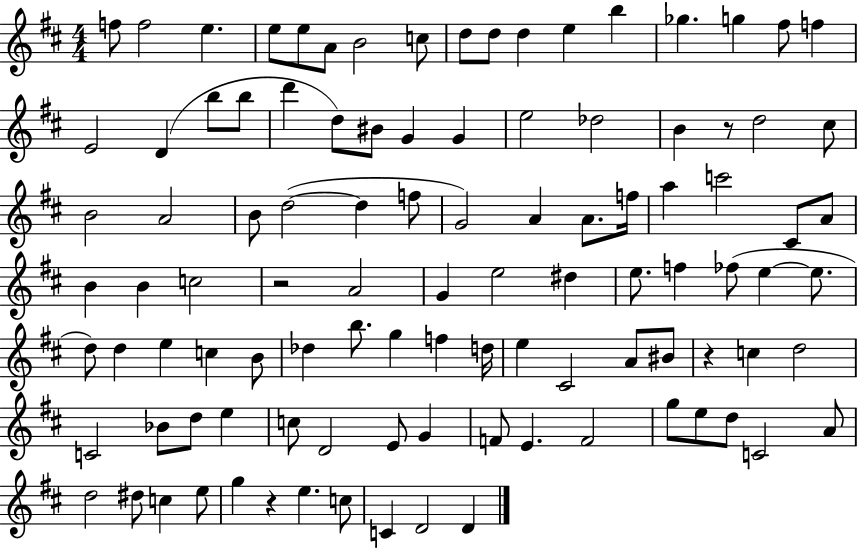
{
  \clef treble
  \numericTimeSignature
  \time 4/4
  \key d \major
  f''8 f''2 e''4. | e''8 e''8 a'8 b'2 c''8 | d''8 d''8 d''4 e''4 b''4 | ges''4. g''4 fis''8 f''4 | \break e'2 d'4( b''8 b''8 | d'''4 d''8) bis'8 g'4 g'4 | e''2 des''2 | b'4 r8 d''2 cis''8 | \break b'2 a'2 | b'8 d''2~( d''4 f''8 | g'2) a'4 a'8. f''16 | a''4 c'''2 cis'8 a'8 | \break b'4 b'4 c''2 | r2 a'2 | g'4 e''2 dis''4 | e''8. f''4 fes''8( e''4~ e''8. | \break d''8) d''4 e''4 c''4 b'8 | des''4 b''8. g''4 f''4 d''16 | e''4 cis'2 a'8 bis'8 | r4 c''4 d''2 | \break c'2 bes'8 d''8 e''4 | c''8 d'2 e'8 g'4 | f'8 e'4. f'2 | g''8 e''8 d''8 c'2 a'8 | \break d''2 dis''8 c''4 e''8 | g''4 r4 e''4. c''8 | c'4 d'2 d'4 | \bar "|."
}